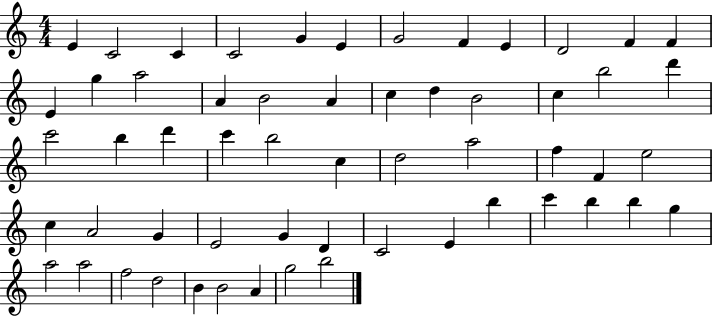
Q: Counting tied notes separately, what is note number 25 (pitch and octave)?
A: C6